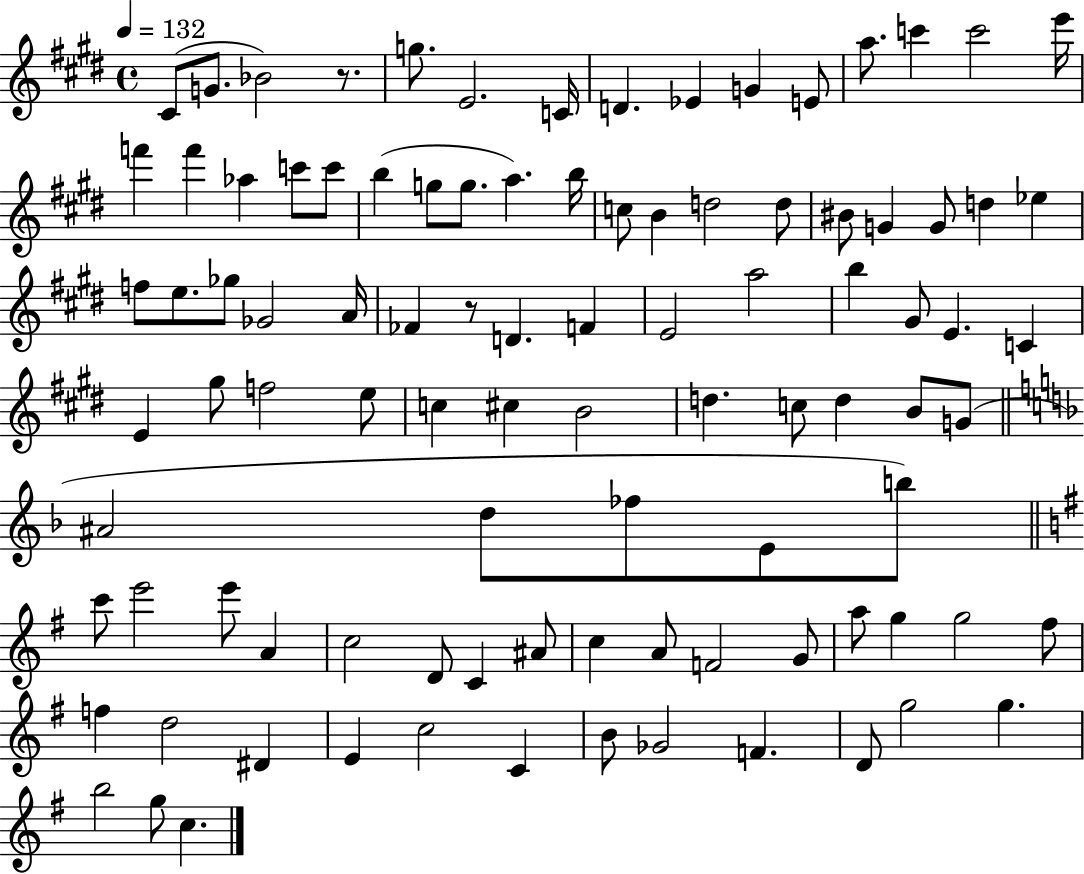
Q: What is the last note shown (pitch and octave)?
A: C5